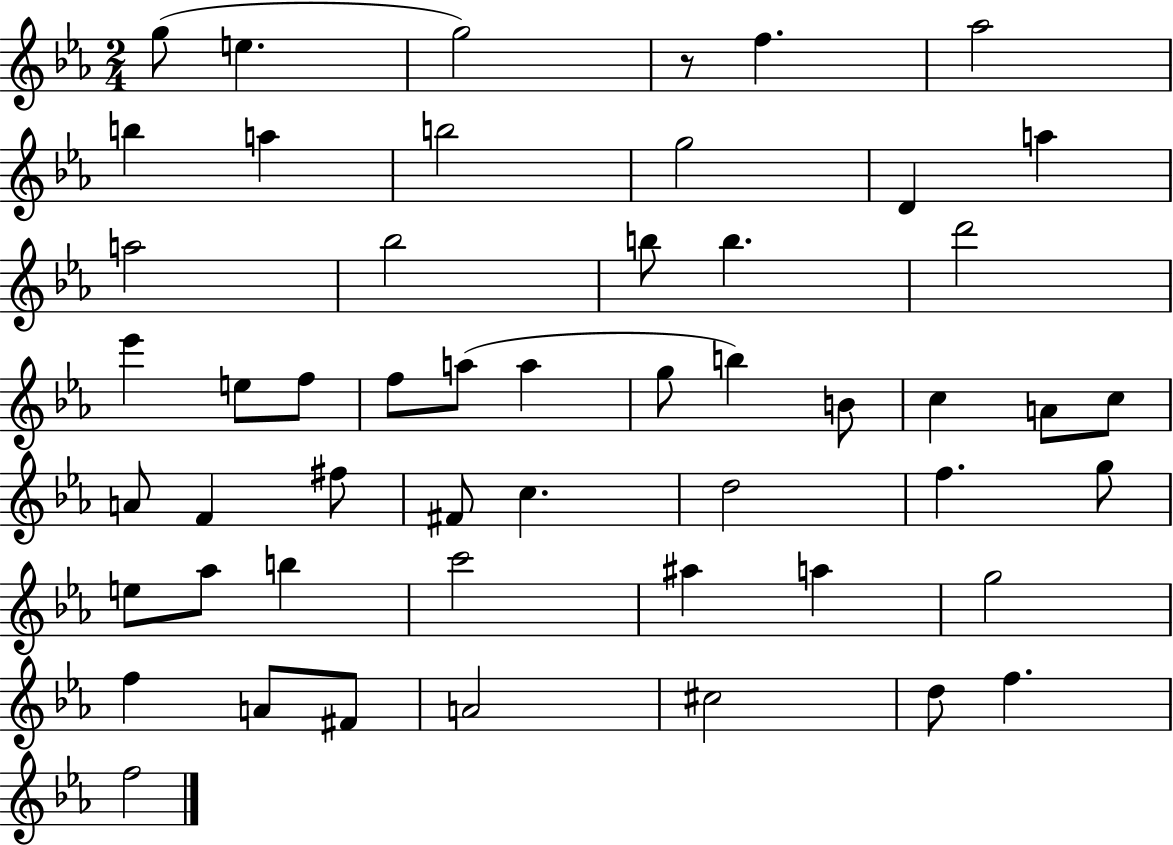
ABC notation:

X:1
T:
M:2/4
L:1/8
K:Eb
(g =e3 | g4) | z f3 | a4 |
=b2 =a2 | =b4 | g4 | D2 =a2 |
=a4 | b4 | =b =b3 | d'4 |
e'2 =e f | f (=a =a2 | g =b2) =B | c2 =A c |
=A F2 ^f | ^F c3 | d4 | f3 g |
=e a =b2 | c'4 | ^a2 =a2 | g4 |
f2 =A ^F | =A4 | ^c4 | d f3 |
f4 |]